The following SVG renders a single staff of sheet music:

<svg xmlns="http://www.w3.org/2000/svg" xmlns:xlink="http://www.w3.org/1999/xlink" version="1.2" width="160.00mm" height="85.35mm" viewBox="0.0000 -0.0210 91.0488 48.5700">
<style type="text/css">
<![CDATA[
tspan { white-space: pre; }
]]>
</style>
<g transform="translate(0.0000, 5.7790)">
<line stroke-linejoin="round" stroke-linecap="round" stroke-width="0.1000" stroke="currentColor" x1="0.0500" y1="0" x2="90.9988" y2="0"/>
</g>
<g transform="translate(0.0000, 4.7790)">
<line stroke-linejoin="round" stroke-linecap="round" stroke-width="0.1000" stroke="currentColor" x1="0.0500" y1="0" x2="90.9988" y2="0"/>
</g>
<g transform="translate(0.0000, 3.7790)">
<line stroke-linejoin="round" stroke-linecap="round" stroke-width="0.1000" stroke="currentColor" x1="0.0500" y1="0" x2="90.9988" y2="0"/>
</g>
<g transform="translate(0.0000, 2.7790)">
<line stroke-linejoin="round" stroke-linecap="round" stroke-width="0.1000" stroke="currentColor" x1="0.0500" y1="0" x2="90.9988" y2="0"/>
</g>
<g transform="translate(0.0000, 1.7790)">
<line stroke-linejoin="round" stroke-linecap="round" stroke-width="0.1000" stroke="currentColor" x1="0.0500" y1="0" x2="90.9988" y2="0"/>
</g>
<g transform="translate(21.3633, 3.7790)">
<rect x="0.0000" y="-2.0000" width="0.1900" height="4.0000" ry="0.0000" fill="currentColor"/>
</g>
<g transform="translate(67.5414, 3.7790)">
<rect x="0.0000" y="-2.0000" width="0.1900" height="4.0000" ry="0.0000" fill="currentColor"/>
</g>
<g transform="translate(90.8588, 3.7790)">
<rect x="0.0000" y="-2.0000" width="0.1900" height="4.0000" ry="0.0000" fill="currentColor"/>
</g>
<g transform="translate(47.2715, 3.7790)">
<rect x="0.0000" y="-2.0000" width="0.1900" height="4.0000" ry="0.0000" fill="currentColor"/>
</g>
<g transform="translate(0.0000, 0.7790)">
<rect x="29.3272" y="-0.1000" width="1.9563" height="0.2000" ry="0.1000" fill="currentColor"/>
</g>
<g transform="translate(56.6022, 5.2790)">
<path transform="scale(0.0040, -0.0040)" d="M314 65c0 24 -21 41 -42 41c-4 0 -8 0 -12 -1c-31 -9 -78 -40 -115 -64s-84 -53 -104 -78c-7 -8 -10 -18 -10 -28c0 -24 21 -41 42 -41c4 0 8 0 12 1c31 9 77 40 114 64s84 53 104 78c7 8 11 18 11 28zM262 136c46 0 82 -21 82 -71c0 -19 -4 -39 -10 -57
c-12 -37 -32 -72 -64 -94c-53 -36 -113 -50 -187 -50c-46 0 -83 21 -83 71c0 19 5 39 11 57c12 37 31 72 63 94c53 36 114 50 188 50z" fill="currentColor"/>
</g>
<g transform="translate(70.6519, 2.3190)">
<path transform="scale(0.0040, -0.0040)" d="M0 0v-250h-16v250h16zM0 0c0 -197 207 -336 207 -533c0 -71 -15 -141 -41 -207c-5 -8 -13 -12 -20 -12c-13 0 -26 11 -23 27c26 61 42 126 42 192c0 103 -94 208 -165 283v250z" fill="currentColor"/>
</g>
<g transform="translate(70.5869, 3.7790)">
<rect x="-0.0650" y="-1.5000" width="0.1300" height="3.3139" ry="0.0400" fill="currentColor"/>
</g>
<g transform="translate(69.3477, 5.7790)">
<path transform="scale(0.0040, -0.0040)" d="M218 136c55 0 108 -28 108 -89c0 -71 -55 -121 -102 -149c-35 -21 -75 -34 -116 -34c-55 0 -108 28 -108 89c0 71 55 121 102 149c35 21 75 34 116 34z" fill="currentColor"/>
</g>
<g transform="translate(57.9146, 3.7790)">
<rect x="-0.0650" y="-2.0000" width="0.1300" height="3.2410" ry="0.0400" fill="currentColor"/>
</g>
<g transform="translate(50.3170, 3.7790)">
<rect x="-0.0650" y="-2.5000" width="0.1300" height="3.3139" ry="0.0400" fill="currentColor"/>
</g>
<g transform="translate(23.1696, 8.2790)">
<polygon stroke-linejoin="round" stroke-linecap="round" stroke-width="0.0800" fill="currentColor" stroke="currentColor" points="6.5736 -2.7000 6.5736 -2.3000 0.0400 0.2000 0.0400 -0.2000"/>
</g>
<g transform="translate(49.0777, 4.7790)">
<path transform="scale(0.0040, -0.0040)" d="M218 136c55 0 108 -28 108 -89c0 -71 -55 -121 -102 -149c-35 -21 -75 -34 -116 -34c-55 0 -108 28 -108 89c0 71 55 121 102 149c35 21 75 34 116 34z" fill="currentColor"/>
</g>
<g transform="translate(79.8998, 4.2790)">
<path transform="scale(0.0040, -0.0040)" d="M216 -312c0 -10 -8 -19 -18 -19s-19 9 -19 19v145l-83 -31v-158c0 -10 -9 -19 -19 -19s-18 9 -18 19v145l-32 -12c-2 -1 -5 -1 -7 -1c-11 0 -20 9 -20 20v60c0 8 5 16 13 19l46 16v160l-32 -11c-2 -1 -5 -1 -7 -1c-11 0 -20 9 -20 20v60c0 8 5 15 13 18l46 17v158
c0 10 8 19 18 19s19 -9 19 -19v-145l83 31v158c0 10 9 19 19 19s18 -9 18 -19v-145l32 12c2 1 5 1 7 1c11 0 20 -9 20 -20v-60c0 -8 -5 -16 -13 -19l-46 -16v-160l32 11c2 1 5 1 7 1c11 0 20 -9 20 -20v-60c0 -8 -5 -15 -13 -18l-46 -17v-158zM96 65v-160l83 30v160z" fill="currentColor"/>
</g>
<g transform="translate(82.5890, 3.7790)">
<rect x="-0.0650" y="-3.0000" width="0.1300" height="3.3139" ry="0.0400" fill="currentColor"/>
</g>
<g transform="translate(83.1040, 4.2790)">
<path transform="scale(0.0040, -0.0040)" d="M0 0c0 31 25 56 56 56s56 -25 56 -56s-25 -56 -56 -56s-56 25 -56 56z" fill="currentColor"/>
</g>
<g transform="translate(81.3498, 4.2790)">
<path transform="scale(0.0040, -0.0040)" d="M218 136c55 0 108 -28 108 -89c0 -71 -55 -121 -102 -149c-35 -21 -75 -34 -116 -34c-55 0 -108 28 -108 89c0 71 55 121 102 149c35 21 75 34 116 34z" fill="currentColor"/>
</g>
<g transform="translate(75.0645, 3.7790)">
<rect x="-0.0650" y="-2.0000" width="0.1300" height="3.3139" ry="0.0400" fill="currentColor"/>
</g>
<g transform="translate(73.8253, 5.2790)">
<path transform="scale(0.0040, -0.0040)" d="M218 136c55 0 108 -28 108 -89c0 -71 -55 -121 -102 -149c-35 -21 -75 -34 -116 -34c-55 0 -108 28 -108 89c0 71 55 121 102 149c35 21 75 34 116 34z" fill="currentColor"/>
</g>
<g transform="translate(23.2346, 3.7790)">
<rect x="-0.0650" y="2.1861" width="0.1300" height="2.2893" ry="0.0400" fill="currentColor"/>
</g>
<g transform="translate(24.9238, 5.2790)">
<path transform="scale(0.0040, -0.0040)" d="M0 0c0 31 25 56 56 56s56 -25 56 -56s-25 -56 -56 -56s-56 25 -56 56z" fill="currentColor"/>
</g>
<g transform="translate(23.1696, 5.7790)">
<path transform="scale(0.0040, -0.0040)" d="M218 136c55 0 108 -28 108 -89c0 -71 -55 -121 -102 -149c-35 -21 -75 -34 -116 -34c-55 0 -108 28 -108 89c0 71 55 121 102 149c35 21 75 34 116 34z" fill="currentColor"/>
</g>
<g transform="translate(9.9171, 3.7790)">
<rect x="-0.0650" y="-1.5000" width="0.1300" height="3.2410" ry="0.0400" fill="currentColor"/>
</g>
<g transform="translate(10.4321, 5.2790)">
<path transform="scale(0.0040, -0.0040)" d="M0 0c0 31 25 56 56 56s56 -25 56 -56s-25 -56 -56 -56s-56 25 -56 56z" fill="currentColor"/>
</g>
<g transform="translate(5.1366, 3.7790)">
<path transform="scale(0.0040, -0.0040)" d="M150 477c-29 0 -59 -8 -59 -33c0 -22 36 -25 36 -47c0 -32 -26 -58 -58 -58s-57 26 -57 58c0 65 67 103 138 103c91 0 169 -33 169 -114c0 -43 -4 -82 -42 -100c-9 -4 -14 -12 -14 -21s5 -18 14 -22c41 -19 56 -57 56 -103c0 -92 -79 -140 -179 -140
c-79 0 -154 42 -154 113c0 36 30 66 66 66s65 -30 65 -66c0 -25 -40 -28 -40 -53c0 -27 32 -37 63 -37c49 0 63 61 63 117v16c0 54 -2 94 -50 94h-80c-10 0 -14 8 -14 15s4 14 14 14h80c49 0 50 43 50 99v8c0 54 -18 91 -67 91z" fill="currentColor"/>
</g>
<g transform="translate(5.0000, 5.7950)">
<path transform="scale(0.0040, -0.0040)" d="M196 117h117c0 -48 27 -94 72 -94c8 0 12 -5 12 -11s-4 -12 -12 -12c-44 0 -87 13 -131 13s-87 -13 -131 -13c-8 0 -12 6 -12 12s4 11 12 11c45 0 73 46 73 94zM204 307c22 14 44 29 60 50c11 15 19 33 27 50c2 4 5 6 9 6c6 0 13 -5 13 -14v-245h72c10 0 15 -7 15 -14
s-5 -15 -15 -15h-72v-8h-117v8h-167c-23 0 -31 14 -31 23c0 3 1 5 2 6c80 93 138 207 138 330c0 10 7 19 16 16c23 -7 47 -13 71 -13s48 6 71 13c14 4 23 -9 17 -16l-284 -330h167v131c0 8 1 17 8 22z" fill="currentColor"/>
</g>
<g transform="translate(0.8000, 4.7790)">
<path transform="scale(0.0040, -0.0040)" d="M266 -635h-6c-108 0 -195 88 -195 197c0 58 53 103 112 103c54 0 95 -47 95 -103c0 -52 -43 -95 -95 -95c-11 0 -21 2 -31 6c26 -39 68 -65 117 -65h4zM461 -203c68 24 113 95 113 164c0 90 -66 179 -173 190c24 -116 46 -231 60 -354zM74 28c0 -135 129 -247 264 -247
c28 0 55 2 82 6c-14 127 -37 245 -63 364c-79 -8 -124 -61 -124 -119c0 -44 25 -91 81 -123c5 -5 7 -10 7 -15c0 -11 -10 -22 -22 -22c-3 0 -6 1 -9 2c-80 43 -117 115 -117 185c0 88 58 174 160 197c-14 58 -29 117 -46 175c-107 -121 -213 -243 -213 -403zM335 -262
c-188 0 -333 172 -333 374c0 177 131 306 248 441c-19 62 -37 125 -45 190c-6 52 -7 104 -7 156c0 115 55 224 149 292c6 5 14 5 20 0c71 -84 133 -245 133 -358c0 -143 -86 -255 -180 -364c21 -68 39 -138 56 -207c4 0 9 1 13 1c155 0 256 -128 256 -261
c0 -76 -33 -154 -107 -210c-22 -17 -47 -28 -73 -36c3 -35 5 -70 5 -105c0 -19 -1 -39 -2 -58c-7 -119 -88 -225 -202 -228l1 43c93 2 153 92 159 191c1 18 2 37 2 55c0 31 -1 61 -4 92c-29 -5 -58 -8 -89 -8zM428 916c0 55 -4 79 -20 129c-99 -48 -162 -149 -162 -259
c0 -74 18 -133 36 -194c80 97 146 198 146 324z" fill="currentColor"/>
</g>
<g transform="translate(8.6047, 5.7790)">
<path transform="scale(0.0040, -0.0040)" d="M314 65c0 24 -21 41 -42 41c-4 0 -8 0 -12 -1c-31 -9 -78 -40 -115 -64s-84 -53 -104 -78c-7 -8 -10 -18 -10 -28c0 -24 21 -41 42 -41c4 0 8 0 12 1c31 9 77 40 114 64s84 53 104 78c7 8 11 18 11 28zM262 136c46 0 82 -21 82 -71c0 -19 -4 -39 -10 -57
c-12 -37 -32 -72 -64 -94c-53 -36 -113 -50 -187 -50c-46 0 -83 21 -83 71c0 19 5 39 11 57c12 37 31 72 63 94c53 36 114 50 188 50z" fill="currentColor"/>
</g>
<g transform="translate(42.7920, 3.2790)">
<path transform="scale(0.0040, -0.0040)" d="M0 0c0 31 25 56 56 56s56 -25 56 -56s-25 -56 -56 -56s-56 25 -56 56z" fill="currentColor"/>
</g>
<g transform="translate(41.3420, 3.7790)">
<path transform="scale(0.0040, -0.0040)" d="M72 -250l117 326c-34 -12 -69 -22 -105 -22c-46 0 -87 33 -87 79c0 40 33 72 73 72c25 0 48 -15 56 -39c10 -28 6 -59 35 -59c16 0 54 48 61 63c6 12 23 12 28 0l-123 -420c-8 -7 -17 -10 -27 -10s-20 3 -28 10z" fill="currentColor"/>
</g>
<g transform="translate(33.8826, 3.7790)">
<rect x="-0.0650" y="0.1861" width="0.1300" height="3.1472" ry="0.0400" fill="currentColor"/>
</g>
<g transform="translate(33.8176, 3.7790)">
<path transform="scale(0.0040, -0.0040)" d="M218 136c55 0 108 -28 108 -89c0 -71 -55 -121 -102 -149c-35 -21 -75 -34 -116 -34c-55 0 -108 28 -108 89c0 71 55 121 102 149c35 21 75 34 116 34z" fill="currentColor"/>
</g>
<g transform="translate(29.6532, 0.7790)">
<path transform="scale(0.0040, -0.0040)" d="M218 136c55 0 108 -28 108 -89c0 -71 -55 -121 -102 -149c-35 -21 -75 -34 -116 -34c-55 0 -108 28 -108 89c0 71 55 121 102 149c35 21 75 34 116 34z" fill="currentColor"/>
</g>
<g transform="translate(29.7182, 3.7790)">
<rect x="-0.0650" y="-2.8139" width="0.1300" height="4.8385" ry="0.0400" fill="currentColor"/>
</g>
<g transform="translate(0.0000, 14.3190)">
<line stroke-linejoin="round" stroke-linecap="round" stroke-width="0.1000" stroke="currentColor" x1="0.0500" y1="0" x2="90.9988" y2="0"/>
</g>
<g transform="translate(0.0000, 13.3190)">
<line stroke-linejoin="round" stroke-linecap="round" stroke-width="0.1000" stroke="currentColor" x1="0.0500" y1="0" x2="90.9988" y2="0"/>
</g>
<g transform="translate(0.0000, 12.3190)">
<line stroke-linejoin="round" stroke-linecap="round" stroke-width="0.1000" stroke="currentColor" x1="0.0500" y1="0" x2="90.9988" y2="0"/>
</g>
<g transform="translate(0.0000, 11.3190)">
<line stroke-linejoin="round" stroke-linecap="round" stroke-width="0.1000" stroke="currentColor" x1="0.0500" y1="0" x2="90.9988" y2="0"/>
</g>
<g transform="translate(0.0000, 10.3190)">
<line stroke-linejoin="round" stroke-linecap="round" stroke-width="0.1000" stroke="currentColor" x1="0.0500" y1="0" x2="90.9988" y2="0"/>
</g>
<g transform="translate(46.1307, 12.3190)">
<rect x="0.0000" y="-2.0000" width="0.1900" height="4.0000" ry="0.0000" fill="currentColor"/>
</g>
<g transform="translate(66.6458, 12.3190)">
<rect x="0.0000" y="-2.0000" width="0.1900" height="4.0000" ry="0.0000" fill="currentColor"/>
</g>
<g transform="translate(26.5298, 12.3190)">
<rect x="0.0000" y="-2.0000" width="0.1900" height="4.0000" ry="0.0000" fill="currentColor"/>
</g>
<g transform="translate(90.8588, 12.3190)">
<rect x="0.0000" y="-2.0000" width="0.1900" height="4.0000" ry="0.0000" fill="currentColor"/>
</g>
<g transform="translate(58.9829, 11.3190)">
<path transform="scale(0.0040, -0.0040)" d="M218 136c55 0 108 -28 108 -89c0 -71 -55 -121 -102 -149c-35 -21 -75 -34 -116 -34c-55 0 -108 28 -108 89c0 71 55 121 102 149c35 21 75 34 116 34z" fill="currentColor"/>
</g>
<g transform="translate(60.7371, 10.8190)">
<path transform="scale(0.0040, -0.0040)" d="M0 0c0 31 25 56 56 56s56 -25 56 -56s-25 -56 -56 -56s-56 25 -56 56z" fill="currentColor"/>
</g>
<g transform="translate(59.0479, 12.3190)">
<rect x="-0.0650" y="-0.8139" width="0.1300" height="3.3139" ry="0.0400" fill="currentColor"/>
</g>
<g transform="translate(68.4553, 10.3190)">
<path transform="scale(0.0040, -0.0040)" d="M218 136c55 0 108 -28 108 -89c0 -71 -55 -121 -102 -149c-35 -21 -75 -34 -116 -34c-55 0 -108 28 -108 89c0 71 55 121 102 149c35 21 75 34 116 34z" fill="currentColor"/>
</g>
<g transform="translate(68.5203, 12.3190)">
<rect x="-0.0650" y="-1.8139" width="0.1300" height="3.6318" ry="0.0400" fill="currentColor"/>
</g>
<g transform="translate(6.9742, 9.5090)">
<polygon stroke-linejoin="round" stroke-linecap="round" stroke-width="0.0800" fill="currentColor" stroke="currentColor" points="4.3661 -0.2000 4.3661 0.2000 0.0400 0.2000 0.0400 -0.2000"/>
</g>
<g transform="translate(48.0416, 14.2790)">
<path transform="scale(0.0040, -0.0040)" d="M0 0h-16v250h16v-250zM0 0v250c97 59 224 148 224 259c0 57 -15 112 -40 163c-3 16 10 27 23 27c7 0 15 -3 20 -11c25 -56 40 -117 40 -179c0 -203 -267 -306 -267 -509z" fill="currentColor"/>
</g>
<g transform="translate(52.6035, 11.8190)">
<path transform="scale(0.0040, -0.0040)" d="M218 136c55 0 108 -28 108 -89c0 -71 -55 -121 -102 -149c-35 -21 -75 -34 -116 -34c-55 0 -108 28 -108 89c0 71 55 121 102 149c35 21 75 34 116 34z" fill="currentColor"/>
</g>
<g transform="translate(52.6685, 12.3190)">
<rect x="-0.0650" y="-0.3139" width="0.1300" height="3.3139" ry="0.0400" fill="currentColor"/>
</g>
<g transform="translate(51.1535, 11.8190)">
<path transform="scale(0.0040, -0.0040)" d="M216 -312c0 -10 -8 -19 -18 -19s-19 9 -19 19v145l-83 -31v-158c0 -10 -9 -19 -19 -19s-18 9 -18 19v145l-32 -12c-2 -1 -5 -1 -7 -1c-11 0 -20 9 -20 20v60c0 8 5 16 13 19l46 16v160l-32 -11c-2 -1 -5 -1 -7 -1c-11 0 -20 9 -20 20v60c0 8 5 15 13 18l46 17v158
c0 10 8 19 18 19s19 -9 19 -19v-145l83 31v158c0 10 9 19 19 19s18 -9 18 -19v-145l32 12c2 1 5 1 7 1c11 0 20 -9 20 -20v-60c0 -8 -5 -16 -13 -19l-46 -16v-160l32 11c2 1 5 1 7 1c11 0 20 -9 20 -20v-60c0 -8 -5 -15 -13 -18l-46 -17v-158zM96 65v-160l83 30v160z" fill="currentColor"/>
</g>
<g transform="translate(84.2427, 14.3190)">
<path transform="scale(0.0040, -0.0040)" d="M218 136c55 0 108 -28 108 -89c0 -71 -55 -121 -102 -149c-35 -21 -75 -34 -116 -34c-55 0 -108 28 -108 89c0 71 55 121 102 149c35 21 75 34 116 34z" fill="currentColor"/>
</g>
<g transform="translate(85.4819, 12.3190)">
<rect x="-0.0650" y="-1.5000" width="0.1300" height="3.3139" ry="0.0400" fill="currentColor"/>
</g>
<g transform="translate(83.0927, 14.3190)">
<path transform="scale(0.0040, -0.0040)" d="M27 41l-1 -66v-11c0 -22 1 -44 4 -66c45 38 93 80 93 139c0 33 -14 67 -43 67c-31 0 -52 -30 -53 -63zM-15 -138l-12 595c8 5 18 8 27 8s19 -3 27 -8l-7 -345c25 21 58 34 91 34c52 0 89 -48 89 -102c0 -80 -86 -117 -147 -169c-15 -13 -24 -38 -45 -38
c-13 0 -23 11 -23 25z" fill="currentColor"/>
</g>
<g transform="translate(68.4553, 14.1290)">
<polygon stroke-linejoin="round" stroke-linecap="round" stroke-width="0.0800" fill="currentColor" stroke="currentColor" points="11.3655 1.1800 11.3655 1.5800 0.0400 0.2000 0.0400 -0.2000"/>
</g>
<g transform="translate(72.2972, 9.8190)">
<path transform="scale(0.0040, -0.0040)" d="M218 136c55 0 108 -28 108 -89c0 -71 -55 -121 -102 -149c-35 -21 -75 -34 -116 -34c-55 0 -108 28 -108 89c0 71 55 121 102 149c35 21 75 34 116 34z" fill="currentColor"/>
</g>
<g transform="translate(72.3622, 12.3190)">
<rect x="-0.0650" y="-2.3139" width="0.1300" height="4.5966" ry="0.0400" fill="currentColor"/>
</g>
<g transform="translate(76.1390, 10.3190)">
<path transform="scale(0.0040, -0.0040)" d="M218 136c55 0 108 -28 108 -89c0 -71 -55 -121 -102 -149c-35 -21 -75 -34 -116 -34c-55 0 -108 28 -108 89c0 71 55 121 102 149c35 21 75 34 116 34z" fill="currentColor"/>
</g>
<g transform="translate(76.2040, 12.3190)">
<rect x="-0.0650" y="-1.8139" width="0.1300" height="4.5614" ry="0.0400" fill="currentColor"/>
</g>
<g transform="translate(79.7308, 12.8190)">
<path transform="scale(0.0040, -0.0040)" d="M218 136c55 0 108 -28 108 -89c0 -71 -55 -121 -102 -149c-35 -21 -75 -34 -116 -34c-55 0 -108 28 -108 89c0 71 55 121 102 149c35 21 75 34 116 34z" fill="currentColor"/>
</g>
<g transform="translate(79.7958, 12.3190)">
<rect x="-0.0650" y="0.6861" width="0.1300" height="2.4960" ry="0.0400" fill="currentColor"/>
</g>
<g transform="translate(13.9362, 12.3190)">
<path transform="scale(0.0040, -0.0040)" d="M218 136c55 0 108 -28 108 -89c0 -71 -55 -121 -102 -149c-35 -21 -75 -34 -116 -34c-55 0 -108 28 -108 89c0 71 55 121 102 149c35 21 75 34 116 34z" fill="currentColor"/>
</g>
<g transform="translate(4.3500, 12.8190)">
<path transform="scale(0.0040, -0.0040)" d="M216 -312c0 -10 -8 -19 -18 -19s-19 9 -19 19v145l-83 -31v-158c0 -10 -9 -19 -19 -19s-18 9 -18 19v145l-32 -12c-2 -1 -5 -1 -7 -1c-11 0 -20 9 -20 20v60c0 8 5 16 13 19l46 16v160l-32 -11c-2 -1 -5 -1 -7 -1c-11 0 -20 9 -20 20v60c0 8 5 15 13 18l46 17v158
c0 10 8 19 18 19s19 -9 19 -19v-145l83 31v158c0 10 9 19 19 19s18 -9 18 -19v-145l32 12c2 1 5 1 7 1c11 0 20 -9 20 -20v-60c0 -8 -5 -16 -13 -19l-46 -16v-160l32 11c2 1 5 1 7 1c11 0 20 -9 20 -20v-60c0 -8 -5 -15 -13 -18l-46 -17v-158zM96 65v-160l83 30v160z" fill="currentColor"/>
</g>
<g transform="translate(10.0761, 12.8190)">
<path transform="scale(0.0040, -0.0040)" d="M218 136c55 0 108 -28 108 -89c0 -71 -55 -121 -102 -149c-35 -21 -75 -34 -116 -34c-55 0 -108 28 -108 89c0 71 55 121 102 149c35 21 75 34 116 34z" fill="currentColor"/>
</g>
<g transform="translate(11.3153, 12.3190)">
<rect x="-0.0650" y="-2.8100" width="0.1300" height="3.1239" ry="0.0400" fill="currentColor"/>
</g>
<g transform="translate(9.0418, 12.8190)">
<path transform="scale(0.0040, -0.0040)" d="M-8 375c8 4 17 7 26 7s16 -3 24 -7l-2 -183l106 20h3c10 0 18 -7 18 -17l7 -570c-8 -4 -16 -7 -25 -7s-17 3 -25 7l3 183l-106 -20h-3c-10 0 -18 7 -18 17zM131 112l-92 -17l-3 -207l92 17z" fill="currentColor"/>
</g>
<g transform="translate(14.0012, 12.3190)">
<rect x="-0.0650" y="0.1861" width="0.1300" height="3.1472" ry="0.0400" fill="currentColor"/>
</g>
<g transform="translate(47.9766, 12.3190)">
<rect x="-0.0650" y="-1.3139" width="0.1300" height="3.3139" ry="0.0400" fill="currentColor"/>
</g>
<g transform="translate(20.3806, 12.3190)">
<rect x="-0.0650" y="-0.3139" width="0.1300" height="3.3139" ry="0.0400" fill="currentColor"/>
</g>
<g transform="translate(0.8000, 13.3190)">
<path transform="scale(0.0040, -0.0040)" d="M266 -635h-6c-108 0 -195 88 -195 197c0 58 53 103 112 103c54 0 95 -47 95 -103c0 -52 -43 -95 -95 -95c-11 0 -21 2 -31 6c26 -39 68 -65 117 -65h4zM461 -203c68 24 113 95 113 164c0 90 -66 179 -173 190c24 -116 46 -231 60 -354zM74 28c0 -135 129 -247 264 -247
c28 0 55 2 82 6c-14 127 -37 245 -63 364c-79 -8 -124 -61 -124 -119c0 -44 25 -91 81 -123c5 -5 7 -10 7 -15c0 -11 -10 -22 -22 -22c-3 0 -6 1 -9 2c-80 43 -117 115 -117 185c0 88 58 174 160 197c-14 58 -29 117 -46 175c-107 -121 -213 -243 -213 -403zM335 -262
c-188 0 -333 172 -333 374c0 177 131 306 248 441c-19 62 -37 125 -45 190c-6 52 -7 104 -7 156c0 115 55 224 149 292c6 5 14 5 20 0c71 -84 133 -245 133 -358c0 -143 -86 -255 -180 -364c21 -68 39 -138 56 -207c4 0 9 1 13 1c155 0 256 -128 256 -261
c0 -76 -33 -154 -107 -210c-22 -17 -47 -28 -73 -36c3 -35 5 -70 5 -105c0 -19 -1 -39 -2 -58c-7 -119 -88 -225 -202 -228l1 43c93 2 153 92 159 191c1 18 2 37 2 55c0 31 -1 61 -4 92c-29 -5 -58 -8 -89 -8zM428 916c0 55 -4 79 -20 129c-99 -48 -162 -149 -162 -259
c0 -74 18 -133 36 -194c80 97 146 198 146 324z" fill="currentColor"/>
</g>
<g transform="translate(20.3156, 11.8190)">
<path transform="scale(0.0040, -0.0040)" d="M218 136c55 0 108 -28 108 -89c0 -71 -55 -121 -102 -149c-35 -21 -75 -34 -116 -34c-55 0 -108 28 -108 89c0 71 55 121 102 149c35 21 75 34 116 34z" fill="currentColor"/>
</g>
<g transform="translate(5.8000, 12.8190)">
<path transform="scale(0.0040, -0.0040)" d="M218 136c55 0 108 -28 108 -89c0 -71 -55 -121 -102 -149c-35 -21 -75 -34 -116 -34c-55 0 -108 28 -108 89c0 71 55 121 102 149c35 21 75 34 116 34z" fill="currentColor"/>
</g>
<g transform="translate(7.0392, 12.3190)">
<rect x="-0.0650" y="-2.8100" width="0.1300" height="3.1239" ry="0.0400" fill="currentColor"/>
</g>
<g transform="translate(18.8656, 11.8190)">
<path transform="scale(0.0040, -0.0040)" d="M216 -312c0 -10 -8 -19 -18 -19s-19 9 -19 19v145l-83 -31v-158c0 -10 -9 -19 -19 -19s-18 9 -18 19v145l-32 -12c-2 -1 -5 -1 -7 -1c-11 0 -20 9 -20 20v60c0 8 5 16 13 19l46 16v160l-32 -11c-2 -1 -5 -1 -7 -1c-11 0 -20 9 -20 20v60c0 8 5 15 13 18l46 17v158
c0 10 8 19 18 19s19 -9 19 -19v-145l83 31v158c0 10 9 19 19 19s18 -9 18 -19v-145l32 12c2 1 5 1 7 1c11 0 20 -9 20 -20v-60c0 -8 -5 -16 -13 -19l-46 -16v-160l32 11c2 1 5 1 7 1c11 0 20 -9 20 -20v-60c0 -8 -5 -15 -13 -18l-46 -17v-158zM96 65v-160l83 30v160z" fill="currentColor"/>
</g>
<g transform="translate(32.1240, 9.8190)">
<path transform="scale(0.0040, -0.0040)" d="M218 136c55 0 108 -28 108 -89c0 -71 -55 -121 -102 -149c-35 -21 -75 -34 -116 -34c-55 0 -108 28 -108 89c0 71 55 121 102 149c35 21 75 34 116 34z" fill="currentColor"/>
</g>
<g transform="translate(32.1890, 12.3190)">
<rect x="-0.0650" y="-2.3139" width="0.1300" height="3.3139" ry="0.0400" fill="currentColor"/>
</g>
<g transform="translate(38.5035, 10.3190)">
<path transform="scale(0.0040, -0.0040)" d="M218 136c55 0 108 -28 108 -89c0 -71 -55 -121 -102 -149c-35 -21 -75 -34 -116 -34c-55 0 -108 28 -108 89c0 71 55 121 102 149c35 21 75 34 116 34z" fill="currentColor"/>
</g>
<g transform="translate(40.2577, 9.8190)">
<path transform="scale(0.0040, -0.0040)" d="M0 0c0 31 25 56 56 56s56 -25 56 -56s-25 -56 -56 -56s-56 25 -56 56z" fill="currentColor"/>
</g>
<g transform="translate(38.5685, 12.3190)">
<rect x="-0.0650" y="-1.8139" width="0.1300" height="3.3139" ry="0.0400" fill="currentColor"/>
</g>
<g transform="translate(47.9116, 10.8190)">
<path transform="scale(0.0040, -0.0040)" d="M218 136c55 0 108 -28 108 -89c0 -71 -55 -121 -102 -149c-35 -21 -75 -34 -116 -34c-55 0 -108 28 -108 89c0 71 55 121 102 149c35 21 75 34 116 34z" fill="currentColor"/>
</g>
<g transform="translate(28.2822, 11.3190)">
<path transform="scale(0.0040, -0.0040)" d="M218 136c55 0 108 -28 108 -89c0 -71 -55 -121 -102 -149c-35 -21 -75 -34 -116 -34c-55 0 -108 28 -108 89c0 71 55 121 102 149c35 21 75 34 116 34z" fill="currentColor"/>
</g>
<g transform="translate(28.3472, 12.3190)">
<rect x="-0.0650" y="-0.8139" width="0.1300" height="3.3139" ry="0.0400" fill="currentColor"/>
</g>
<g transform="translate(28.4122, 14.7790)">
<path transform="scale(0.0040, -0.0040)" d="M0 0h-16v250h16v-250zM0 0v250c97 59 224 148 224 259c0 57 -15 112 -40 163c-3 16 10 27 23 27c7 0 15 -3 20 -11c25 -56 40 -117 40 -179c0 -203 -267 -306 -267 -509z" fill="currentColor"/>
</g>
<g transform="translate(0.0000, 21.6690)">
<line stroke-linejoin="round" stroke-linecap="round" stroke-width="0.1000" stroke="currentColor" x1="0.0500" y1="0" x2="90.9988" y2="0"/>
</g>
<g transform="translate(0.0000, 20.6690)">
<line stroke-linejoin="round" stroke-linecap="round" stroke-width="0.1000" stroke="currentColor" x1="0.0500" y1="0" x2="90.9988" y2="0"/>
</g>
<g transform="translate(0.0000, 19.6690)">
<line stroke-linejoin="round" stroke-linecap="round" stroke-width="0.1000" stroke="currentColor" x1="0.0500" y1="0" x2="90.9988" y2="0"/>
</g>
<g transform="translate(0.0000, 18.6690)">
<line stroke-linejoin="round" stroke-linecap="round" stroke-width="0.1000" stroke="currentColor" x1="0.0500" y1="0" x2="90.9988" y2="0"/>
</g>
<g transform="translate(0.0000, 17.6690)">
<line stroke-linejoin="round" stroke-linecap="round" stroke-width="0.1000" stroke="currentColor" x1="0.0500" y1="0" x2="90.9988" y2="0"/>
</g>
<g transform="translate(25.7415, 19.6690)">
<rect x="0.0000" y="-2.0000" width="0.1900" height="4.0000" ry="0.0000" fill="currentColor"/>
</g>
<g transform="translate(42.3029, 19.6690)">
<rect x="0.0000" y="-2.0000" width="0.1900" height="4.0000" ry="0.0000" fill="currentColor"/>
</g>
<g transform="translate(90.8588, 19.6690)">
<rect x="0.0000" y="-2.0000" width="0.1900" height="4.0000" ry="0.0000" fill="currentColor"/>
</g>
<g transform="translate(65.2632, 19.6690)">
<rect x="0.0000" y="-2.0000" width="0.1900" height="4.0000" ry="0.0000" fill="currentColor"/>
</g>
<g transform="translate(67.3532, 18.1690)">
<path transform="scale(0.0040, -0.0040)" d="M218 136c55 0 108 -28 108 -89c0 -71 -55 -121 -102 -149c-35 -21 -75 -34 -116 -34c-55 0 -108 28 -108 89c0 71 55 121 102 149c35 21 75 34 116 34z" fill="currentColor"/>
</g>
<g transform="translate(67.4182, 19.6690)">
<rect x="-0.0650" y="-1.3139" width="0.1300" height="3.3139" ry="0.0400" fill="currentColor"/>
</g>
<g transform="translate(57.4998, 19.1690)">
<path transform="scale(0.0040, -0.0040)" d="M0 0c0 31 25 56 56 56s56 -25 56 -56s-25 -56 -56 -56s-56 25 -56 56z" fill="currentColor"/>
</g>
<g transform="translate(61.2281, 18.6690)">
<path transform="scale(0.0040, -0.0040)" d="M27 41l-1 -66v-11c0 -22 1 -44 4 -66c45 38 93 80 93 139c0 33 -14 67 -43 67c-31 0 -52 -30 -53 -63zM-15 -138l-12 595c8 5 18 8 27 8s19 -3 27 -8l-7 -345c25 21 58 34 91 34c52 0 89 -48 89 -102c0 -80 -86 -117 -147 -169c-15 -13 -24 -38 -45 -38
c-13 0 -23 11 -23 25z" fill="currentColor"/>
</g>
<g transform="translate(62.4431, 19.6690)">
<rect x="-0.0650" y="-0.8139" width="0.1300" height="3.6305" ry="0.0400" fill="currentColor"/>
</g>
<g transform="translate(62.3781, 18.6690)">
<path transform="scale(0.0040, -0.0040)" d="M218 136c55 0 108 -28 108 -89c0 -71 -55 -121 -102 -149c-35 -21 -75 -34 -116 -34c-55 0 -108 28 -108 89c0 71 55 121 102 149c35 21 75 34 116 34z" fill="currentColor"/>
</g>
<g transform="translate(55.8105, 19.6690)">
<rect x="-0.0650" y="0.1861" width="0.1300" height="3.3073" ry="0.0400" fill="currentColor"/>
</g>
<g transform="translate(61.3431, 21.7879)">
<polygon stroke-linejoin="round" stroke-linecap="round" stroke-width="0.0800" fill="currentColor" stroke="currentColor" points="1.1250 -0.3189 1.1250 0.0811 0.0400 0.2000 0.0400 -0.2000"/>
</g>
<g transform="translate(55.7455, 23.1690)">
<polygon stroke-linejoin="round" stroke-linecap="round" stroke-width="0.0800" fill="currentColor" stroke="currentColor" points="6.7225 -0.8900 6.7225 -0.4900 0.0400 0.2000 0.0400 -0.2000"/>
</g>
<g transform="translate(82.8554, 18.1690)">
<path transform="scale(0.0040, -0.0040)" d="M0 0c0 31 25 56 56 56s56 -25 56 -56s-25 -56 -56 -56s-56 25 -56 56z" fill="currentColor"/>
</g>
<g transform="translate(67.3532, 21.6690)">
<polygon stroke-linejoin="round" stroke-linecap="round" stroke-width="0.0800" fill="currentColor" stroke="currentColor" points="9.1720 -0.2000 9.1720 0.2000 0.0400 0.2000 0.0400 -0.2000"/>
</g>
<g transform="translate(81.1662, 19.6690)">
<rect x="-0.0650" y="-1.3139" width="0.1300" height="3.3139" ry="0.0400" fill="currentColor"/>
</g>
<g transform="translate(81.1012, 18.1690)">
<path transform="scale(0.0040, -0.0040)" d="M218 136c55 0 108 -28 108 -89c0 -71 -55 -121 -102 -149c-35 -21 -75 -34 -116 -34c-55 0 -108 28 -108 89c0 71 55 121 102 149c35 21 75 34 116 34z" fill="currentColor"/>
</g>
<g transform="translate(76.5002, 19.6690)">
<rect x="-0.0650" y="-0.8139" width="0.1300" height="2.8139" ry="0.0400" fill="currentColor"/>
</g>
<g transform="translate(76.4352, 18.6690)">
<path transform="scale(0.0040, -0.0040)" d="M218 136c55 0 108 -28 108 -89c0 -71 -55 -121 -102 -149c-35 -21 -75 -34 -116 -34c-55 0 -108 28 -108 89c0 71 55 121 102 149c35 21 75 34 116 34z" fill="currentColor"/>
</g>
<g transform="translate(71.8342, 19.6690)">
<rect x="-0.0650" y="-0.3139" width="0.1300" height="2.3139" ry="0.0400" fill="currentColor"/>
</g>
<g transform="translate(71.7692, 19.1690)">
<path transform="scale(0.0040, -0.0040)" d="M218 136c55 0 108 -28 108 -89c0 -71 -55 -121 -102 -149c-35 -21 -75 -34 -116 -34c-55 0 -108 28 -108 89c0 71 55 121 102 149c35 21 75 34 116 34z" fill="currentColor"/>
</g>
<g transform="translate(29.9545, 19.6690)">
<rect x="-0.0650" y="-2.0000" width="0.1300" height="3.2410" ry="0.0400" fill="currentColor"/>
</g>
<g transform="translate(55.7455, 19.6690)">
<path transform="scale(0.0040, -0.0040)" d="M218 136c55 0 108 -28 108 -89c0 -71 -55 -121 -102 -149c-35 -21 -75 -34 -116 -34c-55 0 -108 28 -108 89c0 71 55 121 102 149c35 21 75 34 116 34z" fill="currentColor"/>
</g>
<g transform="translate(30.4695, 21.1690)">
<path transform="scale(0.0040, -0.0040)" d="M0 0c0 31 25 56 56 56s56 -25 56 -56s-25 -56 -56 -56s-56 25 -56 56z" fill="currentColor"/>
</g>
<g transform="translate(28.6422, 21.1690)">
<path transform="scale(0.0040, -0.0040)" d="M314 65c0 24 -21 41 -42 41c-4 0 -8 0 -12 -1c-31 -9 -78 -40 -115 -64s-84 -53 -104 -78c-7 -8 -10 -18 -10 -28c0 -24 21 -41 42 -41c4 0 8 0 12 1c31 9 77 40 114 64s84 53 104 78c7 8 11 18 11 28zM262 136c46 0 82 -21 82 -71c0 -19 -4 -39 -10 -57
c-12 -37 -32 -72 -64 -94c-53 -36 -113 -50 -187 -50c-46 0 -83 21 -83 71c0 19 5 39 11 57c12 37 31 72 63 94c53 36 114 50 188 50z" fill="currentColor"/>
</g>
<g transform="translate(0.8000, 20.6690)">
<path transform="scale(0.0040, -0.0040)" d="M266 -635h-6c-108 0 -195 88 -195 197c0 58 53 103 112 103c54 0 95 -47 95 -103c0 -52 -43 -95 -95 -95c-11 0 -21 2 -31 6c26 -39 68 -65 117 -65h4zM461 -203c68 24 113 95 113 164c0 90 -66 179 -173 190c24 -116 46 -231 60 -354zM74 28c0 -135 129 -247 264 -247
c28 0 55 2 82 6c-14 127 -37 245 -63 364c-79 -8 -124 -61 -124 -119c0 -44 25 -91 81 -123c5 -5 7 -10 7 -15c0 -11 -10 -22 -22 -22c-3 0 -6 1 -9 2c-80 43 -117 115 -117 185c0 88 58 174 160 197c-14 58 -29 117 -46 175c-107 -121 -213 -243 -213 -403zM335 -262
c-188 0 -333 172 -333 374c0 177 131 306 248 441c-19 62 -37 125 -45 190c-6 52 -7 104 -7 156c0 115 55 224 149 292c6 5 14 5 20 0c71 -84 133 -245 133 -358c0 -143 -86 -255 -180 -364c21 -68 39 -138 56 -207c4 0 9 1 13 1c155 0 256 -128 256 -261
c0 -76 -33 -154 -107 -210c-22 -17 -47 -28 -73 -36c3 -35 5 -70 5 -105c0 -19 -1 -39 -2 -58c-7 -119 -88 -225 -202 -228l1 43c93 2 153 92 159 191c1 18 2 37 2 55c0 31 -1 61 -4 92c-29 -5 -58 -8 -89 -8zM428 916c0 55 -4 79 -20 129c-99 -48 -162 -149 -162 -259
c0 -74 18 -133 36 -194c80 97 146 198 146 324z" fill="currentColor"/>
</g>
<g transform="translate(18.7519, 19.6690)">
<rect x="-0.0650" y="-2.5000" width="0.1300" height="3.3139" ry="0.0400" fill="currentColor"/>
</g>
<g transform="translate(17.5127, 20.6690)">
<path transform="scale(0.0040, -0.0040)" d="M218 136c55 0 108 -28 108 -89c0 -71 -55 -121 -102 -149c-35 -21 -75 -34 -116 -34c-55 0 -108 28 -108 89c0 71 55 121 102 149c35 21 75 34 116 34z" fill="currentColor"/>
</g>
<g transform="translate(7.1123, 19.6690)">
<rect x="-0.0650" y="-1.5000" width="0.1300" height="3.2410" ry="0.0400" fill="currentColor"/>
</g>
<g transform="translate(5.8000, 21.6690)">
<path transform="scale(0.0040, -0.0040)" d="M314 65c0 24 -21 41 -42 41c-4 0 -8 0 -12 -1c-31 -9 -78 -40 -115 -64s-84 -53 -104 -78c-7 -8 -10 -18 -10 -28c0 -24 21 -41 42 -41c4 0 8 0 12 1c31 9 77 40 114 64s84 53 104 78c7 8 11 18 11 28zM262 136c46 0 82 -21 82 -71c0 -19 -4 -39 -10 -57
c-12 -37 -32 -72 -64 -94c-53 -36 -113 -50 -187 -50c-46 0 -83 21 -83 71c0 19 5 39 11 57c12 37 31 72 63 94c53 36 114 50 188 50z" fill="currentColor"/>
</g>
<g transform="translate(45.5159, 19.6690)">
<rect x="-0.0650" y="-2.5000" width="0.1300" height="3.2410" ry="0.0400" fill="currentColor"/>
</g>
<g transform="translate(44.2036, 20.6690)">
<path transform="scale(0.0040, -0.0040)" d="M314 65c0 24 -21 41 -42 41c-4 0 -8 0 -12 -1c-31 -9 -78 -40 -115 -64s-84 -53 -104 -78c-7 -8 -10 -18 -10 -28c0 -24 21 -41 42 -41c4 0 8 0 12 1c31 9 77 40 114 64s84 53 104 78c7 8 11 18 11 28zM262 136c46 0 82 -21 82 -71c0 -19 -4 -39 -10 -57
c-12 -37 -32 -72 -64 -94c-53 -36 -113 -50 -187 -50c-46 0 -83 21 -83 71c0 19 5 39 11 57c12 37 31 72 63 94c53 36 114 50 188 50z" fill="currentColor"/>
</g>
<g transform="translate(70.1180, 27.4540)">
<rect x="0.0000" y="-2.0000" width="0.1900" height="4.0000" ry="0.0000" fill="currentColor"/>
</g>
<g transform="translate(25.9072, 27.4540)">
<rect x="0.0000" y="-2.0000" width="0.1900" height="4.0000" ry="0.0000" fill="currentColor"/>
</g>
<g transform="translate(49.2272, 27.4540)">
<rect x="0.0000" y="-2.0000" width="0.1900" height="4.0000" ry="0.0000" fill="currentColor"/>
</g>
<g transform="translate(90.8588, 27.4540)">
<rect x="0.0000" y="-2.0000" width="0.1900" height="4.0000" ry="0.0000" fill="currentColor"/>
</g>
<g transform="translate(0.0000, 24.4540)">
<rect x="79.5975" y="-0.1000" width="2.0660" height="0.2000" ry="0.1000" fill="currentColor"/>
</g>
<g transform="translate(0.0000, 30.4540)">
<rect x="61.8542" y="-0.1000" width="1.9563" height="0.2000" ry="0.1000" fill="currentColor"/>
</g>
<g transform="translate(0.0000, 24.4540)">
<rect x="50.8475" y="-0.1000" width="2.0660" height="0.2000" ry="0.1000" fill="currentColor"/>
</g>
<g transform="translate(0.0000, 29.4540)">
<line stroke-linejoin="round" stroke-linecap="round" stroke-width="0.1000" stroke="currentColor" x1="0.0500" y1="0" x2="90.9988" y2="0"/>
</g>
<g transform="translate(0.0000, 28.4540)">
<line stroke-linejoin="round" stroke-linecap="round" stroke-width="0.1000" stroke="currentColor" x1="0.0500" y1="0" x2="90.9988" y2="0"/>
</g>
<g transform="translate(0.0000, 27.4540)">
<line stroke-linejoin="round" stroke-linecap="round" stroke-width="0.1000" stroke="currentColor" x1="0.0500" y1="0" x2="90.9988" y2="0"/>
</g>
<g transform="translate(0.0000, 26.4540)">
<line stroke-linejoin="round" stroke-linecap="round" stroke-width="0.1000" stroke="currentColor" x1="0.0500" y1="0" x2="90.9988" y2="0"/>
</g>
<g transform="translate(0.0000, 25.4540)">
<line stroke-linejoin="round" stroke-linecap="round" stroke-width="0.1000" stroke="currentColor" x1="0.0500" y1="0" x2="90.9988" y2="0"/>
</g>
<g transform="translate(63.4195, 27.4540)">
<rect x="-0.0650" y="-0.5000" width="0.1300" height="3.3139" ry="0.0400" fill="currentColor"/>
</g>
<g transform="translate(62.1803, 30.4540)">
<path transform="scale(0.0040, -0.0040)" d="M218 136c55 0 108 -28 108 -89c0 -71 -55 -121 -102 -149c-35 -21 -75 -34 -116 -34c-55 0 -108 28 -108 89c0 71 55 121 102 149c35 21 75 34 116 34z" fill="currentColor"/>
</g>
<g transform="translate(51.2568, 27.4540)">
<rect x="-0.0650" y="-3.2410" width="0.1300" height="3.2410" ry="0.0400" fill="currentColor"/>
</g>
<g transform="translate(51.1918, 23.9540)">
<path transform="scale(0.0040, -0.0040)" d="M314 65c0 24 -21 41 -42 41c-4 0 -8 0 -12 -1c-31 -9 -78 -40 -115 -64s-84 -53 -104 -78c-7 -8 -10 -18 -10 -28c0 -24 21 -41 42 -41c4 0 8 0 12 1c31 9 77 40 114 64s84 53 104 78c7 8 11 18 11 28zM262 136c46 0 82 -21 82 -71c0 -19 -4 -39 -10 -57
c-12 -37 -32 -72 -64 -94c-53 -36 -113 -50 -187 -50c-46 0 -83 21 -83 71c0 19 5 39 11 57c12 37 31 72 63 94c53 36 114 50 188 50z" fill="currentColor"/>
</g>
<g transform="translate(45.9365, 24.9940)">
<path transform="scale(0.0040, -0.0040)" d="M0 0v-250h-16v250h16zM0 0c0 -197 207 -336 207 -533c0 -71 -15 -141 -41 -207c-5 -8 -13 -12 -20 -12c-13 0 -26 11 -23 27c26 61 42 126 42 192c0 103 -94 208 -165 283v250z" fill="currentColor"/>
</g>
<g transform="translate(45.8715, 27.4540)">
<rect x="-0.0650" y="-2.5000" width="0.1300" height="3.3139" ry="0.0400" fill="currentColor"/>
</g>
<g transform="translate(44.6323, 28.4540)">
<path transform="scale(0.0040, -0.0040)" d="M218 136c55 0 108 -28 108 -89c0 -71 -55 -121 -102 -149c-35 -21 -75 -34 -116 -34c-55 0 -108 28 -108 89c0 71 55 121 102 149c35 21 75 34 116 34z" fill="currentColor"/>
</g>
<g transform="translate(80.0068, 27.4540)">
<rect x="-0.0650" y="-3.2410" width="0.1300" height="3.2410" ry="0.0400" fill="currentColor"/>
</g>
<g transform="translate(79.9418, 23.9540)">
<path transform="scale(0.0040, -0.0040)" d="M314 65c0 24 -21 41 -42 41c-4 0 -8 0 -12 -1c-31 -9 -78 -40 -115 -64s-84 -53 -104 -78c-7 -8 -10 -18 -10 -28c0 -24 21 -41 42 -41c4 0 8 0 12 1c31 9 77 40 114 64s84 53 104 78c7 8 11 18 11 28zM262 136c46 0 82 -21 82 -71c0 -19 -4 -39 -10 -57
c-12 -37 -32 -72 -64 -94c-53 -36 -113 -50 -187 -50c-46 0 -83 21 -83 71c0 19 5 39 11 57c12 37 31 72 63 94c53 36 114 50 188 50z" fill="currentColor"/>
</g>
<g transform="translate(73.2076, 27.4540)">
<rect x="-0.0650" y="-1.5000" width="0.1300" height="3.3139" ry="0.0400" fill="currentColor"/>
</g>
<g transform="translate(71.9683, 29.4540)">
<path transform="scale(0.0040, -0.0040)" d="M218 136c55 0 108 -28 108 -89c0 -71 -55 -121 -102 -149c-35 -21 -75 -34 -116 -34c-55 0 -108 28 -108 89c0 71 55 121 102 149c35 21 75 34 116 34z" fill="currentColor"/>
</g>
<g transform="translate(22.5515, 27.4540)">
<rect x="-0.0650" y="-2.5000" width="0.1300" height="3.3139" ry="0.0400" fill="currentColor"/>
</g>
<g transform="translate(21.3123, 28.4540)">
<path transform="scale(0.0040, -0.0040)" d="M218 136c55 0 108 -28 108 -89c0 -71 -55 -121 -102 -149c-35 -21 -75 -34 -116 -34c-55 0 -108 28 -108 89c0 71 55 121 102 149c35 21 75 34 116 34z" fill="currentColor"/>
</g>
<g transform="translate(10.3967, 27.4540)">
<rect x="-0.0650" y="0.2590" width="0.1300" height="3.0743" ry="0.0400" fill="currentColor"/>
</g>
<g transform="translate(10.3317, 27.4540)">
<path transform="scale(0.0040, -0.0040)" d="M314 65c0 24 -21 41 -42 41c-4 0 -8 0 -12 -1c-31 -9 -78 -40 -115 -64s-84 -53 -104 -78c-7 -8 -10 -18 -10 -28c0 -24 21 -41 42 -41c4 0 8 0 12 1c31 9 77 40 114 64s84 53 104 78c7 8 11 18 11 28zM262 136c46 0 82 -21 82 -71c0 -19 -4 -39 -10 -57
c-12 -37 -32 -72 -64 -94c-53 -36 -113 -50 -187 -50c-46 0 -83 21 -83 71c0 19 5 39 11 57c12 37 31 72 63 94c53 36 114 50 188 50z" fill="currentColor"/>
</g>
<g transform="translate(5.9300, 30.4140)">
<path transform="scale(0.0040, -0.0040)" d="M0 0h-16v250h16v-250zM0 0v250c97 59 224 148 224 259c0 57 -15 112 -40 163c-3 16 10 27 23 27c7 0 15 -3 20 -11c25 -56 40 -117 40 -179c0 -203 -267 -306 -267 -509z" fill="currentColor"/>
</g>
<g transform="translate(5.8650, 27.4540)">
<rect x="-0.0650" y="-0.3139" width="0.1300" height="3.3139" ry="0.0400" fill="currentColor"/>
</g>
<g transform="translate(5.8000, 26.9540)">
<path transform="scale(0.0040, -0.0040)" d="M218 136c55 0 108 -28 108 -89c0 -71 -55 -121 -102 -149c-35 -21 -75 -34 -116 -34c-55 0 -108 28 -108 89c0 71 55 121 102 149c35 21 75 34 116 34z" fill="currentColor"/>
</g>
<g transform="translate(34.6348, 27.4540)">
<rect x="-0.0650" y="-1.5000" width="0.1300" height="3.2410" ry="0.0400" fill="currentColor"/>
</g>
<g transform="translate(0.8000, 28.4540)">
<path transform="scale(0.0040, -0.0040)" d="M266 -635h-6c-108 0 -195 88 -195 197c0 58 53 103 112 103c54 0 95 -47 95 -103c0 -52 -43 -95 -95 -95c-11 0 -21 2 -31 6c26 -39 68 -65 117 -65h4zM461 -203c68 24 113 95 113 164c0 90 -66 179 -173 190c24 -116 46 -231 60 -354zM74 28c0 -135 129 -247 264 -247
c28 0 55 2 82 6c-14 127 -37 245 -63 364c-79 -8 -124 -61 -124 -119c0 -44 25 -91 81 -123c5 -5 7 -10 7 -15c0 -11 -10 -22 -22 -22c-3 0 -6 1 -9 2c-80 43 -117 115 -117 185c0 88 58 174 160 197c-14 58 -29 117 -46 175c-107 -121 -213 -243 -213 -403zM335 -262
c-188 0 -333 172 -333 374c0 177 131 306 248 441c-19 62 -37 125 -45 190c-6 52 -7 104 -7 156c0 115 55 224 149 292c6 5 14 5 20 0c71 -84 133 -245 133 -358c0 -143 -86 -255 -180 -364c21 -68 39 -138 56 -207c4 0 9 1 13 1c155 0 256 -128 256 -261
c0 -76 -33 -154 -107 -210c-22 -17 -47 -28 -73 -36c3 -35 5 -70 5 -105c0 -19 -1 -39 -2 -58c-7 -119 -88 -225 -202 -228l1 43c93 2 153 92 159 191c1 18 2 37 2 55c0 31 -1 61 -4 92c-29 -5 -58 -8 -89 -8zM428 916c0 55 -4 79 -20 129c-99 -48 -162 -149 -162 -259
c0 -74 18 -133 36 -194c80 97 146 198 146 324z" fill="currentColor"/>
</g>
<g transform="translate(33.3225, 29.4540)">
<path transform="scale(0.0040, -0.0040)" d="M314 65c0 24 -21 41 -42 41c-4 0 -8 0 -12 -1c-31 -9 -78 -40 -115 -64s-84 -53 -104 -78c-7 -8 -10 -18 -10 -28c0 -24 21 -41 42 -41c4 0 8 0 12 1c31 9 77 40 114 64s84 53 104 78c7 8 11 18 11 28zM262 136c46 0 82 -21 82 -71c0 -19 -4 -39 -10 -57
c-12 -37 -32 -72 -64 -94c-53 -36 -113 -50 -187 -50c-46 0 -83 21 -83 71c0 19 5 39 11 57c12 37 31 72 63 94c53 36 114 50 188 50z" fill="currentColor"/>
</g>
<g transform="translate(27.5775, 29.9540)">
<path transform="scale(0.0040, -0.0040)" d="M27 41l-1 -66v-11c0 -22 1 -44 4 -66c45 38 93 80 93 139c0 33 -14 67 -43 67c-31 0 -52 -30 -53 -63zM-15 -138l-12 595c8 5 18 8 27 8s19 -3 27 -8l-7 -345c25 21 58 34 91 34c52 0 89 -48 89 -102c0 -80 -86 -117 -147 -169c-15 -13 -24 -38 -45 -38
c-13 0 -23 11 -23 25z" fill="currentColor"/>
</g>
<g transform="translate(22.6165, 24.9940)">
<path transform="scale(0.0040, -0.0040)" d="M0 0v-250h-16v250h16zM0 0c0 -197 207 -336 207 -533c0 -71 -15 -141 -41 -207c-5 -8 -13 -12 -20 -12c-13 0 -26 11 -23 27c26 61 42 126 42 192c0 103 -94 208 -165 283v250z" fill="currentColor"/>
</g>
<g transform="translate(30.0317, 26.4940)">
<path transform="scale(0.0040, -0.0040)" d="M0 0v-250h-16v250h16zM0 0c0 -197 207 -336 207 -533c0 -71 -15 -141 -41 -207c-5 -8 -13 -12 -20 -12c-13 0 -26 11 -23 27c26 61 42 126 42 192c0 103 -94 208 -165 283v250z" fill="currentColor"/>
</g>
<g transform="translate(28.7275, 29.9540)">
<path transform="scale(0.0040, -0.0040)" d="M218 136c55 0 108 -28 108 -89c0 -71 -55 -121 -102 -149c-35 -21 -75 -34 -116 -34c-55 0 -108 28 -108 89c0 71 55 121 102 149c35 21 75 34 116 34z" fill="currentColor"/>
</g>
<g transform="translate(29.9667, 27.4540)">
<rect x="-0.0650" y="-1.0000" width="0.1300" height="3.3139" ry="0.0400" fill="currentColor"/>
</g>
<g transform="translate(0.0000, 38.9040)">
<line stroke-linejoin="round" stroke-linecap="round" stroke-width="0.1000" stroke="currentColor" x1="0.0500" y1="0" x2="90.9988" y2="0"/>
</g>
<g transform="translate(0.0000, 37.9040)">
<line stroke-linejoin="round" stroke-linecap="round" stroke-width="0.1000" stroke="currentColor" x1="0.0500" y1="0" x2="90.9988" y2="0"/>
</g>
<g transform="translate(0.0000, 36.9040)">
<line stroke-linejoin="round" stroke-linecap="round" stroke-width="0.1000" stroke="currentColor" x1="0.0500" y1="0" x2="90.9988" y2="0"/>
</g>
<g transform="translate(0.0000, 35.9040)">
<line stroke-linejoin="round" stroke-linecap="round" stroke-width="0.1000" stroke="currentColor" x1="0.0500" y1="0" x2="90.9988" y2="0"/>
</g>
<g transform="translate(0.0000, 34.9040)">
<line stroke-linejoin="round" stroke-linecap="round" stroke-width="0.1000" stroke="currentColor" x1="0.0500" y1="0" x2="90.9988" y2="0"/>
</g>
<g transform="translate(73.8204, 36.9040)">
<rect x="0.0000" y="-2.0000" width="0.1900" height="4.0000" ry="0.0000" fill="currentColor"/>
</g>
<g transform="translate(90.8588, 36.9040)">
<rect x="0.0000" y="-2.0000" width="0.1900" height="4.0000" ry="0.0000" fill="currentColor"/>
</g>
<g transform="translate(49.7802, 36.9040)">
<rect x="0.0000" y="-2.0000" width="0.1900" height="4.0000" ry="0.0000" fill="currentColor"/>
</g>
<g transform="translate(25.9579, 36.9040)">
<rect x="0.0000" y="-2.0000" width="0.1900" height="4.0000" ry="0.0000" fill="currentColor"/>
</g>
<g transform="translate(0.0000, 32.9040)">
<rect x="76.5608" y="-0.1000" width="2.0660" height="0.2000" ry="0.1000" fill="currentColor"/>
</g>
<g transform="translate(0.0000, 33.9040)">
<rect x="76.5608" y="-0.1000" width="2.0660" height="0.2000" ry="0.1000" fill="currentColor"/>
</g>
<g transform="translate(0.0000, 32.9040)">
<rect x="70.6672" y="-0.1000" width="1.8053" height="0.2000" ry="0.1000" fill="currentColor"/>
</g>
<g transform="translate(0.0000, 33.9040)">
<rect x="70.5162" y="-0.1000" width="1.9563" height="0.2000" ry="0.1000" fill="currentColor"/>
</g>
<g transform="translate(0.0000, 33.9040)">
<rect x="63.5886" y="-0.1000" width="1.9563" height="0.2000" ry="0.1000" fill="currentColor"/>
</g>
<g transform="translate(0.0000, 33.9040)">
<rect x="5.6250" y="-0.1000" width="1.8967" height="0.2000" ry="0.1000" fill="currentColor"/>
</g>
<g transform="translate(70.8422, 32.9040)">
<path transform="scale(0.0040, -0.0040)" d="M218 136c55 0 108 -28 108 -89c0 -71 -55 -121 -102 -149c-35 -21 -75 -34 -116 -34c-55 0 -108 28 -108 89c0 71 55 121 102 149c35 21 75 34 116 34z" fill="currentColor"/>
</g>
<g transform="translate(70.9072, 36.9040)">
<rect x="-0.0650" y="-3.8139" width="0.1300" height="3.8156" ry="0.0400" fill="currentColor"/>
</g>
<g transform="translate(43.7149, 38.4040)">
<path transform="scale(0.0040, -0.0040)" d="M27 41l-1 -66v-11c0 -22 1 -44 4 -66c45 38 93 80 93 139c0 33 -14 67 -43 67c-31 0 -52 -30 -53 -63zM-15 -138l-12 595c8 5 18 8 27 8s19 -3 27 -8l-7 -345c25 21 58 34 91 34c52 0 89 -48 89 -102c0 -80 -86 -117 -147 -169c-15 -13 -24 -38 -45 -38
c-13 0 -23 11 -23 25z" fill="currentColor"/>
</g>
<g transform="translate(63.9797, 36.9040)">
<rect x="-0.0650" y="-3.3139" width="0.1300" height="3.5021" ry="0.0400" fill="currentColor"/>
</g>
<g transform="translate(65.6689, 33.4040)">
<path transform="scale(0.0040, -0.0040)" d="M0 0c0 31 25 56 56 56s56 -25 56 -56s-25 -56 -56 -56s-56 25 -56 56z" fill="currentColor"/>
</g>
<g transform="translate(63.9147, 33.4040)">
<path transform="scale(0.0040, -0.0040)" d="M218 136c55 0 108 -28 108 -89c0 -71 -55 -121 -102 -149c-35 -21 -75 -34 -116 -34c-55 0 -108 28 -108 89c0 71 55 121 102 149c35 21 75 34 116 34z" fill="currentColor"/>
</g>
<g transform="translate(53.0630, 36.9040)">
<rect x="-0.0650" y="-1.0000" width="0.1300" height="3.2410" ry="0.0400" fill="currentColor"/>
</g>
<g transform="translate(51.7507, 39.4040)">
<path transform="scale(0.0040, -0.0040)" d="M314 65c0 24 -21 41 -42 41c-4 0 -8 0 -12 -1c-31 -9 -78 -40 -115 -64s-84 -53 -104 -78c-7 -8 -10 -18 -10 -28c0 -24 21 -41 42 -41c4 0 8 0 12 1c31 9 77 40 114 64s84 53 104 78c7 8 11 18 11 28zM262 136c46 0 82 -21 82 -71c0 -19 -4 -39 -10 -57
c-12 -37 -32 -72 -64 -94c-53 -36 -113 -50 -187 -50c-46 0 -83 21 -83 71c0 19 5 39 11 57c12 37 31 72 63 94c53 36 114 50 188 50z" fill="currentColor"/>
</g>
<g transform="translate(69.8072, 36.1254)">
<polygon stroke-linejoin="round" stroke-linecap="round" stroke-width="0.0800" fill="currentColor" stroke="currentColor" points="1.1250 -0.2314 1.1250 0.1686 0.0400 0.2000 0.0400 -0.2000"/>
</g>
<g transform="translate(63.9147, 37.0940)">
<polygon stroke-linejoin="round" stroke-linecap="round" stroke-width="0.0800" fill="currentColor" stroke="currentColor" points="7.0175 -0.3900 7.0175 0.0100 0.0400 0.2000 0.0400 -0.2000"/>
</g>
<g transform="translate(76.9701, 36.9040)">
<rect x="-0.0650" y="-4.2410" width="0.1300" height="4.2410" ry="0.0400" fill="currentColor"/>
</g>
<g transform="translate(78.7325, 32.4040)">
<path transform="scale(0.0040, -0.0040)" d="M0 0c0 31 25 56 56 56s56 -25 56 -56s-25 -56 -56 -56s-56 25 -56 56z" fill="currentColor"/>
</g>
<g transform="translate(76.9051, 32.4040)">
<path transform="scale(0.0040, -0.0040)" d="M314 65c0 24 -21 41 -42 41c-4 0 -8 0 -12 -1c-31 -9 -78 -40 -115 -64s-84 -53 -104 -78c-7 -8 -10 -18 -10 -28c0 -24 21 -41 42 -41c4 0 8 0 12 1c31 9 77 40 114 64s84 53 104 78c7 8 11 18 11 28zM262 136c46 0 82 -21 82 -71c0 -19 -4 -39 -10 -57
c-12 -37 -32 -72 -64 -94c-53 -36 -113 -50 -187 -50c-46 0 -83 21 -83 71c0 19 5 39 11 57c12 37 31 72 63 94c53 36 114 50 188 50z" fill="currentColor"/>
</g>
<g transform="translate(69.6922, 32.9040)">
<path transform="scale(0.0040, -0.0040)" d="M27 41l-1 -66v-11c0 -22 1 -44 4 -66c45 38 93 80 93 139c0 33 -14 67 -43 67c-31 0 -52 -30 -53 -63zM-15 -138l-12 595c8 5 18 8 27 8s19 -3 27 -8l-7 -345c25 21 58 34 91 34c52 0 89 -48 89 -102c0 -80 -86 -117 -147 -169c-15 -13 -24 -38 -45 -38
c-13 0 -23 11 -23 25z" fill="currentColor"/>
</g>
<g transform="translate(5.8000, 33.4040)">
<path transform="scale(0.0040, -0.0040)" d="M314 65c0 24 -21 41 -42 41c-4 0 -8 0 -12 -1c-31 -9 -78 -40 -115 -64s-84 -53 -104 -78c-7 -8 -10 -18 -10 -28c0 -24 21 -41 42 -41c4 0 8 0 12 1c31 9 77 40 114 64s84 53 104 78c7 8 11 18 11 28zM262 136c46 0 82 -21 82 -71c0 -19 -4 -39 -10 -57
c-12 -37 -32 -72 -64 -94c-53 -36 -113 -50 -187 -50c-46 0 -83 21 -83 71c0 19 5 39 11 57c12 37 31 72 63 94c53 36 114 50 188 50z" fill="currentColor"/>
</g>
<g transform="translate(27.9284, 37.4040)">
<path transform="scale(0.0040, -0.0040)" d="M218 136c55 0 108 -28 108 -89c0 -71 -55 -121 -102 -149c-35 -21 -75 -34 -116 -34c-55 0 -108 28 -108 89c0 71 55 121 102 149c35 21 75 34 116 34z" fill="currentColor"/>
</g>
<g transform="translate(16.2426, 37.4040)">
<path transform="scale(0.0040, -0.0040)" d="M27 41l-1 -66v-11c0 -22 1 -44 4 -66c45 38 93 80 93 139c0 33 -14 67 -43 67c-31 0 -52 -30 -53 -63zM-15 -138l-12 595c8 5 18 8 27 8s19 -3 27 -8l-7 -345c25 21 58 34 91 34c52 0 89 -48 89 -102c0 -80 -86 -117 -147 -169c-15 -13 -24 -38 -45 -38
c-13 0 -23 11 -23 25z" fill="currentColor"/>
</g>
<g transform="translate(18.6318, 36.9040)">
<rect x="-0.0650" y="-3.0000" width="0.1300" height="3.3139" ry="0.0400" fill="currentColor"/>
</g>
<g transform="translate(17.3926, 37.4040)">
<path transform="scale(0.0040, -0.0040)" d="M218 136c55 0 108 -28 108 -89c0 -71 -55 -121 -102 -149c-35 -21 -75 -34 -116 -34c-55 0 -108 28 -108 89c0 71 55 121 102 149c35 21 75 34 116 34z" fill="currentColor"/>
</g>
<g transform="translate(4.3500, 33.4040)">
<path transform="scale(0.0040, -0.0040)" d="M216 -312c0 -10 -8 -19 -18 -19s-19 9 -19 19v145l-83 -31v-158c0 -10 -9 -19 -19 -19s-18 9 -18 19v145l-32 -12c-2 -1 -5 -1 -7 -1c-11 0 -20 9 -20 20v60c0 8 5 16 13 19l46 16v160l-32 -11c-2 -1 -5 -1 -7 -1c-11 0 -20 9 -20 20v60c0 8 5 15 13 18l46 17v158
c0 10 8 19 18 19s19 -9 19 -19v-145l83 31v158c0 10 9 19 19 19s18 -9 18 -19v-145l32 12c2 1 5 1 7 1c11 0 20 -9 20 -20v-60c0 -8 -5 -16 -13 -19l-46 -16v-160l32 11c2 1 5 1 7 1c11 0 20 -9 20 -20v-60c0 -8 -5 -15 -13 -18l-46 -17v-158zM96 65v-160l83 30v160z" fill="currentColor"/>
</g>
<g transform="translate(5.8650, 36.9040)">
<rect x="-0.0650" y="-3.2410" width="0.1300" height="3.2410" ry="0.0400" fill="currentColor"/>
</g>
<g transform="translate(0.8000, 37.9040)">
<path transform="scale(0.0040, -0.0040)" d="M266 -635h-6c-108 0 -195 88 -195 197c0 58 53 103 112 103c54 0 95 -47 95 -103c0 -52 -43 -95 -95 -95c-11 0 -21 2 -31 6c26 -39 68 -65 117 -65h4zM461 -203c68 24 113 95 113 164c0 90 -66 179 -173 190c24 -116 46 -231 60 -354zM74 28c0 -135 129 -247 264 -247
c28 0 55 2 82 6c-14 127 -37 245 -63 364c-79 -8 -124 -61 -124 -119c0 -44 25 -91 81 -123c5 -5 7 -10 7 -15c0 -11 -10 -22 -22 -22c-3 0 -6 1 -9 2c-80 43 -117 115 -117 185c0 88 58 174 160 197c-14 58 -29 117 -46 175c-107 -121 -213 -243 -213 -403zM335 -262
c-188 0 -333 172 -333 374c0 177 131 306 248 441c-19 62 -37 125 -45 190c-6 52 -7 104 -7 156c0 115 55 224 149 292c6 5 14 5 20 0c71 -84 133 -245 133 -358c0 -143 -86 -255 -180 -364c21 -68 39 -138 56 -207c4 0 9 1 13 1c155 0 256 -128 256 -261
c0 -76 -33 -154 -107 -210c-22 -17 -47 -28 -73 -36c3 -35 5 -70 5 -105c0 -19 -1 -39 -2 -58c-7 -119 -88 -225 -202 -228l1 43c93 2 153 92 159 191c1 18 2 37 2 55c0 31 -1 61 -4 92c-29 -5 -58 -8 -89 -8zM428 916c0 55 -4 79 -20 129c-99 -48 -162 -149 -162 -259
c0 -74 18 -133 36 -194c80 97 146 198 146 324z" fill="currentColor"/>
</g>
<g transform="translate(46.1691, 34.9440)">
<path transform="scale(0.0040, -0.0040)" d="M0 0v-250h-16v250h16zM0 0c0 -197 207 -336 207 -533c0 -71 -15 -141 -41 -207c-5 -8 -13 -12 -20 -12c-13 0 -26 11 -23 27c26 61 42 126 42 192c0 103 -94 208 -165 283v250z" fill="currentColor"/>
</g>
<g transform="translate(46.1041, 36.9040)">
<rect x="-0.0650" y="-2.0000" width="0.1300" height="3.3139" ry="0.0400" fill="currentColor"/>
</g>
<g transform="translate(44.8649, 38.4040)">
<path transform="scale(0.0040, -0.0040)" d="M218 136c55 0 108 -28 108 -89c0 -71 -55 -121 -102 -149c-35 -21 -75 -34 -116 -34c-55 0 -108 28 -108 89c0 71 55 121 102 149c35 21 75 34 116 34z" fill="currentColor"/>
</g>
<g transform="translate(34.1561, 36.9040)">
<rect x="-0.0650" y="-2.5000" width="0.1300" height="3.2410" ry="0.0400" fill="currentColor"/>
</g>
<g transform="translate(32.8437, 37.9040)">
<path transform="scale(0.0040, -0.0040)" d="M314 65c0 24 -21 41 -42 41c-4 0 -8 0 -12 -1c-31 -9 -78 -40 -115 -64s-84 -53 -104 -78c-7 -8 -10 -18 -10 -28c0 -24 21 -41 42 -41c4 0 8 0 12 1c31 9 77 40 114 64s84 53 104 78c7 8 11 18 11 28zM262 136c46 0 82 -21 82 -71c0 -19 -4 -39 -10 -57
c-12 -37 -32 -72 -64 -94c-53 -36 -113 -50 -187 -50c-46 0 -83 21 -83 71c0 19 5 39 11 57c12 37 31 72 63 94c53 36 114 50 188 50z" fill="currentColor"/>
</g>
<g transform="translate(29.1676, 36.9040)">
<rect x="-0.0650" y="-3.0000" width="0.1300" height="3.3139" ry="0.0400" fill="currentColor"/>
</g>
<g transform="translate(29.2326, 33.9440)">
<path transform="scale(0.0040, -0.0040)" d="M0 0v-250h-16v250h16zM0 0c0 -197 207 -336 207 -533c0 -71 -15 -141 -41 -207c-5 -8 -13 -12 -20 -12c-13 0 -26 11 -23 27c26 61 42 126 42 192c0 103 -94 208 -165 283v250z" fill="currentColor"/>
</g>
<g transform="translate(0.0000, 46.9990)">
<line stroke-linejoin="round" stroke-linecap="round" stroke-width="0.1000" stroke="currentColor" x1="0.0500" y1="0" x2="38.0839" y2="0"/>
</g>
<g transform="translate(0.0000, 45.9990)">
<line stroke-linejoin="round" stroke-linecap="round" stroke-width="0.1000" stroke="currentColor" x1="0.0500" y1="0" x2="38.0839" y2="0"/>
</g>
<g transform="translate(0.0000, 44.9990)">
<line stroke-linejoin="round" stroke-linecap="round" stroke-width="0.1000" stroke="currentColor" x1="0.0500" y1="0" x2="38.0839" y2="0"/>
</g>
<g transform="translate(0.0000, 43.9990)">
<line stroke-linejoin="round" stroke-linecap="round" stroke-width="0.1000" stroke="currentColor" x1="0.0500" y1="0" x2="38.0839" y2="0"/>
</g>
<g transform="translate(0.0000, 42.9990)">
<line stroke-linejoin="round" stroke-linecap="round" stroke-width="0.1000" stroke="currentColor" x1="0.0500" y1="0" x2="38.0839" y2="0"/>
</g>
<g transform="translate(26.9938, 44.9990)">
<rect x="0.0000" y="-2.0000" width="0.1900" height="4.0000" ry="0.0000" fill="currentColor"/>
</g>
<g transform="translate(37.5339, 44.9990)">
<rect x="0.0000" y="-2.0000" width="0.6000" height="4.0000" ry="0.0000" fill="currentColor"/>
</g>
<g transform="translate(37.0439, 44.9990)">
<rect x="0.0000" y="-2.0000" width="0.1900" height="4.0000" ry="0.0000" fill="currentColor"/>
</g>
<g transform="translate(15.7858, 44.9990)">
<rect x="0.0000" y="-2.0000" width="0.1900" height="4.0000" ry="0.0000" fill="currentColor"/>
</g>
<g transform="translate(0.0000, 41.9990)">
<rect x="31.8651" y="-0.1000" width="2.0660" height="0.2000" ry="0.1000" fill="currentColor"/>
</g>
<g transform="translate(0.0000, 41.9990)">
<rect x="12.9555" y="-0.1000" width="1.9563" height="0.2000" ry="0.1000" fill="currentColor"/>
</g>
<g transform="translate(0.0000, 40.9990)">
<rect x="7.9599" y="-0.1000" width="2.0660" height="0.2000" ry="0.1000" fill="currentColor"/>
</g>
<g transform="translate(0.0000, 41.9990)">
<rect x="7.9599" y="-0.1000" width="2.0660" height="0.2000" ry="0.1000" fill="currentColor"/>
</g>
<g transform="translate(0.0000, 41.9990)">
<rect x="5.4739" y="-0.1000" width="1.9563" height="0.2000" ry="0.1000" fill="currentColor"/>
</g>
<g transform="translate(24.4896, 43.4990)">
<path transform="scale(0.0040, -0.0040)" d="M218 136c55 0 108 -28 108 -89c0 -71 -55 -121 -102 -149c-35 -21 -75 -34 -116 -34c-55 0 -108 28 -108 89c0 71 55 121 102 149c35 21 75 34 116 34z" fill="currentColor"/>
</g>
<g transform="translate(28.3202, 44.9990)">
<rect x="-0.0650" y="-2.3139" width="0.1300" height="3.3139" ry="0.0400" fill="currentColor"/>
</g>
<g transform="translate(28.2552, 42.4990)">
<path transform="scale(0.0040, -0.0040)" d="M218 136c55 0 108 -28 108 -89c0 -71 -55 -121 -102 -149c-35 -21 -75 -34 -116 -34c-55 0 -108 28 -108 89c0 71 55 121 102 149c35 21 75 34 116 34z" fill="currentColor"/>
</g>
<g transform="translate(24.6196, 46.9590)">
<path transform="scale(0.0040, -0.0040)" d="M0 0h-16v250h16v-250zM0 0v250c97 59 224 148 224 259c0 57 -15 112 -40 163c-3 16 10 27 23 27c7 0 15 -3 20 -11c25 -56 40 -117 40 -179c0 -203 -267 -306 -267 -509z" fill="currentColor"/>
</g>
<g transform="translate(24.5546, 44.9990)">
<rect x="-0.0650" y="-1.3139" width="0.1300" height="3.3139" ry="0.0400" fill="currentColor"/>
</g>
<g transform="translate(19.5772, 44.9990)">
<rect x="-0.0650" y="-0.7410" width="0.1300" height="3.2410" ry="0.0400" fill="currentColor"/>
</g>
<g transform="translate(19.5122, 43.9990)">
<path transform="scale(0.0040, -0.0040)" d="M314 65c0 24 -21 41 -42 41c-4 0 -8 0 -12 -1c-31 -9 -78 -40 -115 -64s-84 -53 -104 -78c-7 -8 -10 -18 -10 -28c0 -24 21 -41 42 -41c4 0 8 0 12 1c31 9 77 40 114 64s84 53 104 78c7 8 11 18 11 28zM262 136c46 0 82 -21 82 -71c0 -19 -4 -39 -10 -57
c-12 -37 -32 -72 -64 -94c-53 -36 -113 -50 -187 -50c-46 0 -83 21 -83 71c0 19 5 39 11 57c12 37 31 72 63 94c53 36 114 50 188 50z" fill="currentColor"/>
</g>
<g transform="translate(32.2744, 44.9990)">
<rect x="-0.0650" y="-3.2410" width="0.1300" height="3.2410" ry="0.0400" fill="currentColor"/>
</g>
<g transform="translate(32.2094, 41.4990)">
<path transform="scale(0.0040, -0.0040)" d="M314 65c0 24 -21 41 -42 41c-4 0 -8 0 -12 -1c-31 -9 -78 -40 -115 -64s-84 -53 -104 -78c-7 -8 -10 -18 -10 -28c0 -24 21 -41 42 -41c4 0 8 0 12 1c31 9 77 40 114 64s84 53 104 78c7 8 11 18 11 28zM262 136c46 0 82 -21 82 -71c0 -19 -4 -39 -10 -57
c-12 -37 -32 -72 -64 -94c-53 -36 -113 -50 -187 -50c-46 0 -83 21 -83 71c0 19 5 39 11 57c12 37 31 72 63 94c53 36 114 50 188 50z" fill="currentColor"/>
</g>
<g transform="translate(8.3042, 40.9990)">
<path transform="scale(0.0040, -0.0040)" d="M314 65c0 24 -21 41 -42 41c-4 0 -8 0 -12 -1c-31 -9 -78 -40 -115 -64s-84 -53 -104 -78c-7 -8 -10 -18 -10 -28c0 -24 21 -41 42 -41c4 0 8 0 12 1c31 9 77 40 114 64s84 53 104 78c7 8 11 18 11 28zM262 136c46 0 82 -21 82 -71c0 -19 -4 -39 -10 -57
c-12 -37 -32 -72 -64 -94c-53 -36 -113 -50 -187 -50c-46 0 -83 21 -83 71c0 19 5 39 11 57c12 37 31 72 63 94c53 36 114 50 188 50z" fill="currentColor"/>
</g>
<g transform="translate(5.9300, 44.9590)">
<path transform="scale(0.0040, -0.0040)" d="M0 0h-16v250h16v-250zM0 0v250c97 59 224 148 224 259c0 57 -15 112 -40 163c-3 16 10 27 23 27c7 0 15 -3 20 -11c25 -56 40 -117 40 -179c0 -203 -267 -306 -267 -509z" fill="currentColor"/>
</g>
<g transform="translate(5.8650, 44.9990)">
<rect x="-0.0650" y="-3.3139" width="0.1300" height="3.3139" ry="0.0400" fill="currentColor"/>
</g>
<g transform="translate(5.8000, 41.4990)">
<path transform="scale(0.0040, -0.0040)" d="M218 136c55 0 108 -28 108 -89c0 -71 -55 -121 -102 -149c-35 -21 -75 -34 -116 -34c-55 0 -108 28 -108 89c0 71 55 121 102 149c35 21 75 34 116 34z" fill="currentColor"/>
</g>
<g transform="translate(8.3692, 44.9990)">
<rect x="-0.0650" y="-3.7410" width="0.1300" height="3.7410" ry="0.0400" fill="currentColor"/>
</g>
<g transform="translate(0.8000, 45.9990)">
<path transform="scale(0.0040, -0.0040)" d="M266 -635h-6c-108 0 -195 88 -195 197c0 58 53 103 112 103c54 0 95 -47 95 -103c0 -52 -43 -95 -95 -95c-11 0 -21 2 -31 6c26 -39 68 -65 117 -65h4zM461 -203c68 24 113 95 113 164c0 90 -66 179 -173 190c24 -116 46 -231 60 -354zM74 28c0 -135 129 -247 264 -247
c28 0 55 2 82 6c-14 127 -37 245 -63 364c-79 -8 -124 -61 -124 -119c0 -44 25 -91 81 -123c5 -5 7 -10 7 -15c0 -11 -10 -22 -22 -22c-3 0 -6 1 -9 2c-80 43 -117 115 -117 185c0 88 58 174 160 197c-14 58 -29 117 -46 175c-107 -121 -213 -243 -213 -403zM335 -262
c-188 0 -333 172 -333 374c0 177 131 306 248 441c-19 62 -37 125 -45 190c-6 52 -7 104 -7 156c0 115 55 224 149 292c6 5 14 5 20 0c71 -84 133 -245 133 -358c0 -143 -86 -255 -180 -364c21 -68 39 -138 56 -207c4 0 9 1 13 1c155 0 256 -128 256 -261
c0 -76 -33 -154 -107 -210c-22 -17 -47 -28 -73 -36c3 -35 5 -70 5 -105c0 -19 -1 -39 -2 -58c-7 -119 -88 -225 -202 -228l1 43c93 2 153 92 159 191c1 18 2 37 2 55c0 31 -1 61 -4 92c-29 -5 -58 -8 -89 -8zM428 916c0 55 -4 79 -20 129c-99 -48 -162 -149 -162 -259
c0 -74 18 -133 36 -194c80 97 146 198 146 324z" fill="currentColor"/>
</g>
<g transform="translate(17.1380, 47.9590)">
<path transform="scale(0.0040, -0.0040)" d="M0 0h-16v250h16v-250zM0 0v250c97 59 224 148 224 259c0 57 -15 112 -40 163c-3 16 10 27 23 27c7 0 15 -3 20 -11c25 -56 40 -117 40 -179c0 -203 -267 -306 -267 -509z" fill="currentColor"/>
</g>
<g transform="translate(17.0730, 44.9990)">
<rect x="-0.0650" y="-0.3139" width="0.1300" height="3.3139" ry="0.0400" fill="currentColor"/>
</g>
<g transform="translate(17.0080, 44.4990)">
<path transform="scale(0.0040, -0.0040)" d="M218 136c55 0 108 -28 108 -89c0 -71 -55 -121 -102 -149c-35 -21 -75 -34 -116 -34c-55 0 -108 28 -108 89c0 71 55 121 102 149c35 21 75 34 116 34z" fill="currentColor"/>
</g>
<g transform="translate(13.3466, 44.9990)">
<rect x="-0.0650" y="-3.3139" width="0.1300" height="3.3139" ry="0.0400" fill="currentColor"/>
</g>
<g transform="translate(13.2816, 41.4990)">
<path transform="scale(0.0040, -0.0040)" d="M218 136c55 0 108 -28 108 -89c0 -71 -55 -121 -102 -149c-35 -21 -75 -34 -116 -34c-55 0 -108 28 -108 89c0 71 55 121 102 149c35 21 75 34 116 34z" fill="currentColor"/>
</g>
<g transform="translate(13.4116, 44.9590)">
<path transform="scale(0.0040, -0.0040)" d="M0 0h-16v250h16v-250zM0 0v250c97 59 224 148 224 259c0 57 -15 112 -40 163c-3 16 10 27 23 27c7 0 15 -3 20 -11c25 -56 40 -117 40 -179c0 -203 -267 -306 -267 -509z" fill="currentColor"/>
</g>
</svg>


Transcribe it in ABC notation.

X:1
T:
M:3/4
L:1/8
K:C
E6 | E3/2 a B2 z3/2 | G2 F4 | E F2 ^A3 |
^A =A B2 ^c2 | d g2 f3 | e ^c2 d3 | f g f A _E2 |
E4 G2 | F6 | G4 B3/2 _d/2 | e c d e3 |
c B4 G | _D E4 G | b4 C2 | E2 b4 |
^b4 _A2 | A G4 _F | D4 b3/2 _c'/2 | d'6 |
b c'4 b | c d4 e | g2 b4 |]